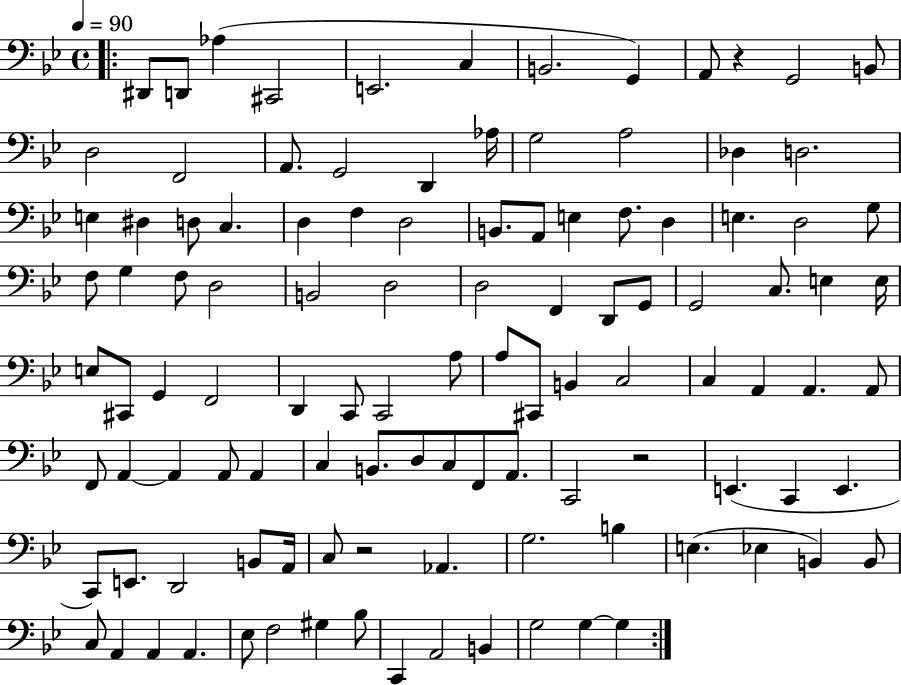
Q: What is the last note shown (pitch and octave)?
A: G3